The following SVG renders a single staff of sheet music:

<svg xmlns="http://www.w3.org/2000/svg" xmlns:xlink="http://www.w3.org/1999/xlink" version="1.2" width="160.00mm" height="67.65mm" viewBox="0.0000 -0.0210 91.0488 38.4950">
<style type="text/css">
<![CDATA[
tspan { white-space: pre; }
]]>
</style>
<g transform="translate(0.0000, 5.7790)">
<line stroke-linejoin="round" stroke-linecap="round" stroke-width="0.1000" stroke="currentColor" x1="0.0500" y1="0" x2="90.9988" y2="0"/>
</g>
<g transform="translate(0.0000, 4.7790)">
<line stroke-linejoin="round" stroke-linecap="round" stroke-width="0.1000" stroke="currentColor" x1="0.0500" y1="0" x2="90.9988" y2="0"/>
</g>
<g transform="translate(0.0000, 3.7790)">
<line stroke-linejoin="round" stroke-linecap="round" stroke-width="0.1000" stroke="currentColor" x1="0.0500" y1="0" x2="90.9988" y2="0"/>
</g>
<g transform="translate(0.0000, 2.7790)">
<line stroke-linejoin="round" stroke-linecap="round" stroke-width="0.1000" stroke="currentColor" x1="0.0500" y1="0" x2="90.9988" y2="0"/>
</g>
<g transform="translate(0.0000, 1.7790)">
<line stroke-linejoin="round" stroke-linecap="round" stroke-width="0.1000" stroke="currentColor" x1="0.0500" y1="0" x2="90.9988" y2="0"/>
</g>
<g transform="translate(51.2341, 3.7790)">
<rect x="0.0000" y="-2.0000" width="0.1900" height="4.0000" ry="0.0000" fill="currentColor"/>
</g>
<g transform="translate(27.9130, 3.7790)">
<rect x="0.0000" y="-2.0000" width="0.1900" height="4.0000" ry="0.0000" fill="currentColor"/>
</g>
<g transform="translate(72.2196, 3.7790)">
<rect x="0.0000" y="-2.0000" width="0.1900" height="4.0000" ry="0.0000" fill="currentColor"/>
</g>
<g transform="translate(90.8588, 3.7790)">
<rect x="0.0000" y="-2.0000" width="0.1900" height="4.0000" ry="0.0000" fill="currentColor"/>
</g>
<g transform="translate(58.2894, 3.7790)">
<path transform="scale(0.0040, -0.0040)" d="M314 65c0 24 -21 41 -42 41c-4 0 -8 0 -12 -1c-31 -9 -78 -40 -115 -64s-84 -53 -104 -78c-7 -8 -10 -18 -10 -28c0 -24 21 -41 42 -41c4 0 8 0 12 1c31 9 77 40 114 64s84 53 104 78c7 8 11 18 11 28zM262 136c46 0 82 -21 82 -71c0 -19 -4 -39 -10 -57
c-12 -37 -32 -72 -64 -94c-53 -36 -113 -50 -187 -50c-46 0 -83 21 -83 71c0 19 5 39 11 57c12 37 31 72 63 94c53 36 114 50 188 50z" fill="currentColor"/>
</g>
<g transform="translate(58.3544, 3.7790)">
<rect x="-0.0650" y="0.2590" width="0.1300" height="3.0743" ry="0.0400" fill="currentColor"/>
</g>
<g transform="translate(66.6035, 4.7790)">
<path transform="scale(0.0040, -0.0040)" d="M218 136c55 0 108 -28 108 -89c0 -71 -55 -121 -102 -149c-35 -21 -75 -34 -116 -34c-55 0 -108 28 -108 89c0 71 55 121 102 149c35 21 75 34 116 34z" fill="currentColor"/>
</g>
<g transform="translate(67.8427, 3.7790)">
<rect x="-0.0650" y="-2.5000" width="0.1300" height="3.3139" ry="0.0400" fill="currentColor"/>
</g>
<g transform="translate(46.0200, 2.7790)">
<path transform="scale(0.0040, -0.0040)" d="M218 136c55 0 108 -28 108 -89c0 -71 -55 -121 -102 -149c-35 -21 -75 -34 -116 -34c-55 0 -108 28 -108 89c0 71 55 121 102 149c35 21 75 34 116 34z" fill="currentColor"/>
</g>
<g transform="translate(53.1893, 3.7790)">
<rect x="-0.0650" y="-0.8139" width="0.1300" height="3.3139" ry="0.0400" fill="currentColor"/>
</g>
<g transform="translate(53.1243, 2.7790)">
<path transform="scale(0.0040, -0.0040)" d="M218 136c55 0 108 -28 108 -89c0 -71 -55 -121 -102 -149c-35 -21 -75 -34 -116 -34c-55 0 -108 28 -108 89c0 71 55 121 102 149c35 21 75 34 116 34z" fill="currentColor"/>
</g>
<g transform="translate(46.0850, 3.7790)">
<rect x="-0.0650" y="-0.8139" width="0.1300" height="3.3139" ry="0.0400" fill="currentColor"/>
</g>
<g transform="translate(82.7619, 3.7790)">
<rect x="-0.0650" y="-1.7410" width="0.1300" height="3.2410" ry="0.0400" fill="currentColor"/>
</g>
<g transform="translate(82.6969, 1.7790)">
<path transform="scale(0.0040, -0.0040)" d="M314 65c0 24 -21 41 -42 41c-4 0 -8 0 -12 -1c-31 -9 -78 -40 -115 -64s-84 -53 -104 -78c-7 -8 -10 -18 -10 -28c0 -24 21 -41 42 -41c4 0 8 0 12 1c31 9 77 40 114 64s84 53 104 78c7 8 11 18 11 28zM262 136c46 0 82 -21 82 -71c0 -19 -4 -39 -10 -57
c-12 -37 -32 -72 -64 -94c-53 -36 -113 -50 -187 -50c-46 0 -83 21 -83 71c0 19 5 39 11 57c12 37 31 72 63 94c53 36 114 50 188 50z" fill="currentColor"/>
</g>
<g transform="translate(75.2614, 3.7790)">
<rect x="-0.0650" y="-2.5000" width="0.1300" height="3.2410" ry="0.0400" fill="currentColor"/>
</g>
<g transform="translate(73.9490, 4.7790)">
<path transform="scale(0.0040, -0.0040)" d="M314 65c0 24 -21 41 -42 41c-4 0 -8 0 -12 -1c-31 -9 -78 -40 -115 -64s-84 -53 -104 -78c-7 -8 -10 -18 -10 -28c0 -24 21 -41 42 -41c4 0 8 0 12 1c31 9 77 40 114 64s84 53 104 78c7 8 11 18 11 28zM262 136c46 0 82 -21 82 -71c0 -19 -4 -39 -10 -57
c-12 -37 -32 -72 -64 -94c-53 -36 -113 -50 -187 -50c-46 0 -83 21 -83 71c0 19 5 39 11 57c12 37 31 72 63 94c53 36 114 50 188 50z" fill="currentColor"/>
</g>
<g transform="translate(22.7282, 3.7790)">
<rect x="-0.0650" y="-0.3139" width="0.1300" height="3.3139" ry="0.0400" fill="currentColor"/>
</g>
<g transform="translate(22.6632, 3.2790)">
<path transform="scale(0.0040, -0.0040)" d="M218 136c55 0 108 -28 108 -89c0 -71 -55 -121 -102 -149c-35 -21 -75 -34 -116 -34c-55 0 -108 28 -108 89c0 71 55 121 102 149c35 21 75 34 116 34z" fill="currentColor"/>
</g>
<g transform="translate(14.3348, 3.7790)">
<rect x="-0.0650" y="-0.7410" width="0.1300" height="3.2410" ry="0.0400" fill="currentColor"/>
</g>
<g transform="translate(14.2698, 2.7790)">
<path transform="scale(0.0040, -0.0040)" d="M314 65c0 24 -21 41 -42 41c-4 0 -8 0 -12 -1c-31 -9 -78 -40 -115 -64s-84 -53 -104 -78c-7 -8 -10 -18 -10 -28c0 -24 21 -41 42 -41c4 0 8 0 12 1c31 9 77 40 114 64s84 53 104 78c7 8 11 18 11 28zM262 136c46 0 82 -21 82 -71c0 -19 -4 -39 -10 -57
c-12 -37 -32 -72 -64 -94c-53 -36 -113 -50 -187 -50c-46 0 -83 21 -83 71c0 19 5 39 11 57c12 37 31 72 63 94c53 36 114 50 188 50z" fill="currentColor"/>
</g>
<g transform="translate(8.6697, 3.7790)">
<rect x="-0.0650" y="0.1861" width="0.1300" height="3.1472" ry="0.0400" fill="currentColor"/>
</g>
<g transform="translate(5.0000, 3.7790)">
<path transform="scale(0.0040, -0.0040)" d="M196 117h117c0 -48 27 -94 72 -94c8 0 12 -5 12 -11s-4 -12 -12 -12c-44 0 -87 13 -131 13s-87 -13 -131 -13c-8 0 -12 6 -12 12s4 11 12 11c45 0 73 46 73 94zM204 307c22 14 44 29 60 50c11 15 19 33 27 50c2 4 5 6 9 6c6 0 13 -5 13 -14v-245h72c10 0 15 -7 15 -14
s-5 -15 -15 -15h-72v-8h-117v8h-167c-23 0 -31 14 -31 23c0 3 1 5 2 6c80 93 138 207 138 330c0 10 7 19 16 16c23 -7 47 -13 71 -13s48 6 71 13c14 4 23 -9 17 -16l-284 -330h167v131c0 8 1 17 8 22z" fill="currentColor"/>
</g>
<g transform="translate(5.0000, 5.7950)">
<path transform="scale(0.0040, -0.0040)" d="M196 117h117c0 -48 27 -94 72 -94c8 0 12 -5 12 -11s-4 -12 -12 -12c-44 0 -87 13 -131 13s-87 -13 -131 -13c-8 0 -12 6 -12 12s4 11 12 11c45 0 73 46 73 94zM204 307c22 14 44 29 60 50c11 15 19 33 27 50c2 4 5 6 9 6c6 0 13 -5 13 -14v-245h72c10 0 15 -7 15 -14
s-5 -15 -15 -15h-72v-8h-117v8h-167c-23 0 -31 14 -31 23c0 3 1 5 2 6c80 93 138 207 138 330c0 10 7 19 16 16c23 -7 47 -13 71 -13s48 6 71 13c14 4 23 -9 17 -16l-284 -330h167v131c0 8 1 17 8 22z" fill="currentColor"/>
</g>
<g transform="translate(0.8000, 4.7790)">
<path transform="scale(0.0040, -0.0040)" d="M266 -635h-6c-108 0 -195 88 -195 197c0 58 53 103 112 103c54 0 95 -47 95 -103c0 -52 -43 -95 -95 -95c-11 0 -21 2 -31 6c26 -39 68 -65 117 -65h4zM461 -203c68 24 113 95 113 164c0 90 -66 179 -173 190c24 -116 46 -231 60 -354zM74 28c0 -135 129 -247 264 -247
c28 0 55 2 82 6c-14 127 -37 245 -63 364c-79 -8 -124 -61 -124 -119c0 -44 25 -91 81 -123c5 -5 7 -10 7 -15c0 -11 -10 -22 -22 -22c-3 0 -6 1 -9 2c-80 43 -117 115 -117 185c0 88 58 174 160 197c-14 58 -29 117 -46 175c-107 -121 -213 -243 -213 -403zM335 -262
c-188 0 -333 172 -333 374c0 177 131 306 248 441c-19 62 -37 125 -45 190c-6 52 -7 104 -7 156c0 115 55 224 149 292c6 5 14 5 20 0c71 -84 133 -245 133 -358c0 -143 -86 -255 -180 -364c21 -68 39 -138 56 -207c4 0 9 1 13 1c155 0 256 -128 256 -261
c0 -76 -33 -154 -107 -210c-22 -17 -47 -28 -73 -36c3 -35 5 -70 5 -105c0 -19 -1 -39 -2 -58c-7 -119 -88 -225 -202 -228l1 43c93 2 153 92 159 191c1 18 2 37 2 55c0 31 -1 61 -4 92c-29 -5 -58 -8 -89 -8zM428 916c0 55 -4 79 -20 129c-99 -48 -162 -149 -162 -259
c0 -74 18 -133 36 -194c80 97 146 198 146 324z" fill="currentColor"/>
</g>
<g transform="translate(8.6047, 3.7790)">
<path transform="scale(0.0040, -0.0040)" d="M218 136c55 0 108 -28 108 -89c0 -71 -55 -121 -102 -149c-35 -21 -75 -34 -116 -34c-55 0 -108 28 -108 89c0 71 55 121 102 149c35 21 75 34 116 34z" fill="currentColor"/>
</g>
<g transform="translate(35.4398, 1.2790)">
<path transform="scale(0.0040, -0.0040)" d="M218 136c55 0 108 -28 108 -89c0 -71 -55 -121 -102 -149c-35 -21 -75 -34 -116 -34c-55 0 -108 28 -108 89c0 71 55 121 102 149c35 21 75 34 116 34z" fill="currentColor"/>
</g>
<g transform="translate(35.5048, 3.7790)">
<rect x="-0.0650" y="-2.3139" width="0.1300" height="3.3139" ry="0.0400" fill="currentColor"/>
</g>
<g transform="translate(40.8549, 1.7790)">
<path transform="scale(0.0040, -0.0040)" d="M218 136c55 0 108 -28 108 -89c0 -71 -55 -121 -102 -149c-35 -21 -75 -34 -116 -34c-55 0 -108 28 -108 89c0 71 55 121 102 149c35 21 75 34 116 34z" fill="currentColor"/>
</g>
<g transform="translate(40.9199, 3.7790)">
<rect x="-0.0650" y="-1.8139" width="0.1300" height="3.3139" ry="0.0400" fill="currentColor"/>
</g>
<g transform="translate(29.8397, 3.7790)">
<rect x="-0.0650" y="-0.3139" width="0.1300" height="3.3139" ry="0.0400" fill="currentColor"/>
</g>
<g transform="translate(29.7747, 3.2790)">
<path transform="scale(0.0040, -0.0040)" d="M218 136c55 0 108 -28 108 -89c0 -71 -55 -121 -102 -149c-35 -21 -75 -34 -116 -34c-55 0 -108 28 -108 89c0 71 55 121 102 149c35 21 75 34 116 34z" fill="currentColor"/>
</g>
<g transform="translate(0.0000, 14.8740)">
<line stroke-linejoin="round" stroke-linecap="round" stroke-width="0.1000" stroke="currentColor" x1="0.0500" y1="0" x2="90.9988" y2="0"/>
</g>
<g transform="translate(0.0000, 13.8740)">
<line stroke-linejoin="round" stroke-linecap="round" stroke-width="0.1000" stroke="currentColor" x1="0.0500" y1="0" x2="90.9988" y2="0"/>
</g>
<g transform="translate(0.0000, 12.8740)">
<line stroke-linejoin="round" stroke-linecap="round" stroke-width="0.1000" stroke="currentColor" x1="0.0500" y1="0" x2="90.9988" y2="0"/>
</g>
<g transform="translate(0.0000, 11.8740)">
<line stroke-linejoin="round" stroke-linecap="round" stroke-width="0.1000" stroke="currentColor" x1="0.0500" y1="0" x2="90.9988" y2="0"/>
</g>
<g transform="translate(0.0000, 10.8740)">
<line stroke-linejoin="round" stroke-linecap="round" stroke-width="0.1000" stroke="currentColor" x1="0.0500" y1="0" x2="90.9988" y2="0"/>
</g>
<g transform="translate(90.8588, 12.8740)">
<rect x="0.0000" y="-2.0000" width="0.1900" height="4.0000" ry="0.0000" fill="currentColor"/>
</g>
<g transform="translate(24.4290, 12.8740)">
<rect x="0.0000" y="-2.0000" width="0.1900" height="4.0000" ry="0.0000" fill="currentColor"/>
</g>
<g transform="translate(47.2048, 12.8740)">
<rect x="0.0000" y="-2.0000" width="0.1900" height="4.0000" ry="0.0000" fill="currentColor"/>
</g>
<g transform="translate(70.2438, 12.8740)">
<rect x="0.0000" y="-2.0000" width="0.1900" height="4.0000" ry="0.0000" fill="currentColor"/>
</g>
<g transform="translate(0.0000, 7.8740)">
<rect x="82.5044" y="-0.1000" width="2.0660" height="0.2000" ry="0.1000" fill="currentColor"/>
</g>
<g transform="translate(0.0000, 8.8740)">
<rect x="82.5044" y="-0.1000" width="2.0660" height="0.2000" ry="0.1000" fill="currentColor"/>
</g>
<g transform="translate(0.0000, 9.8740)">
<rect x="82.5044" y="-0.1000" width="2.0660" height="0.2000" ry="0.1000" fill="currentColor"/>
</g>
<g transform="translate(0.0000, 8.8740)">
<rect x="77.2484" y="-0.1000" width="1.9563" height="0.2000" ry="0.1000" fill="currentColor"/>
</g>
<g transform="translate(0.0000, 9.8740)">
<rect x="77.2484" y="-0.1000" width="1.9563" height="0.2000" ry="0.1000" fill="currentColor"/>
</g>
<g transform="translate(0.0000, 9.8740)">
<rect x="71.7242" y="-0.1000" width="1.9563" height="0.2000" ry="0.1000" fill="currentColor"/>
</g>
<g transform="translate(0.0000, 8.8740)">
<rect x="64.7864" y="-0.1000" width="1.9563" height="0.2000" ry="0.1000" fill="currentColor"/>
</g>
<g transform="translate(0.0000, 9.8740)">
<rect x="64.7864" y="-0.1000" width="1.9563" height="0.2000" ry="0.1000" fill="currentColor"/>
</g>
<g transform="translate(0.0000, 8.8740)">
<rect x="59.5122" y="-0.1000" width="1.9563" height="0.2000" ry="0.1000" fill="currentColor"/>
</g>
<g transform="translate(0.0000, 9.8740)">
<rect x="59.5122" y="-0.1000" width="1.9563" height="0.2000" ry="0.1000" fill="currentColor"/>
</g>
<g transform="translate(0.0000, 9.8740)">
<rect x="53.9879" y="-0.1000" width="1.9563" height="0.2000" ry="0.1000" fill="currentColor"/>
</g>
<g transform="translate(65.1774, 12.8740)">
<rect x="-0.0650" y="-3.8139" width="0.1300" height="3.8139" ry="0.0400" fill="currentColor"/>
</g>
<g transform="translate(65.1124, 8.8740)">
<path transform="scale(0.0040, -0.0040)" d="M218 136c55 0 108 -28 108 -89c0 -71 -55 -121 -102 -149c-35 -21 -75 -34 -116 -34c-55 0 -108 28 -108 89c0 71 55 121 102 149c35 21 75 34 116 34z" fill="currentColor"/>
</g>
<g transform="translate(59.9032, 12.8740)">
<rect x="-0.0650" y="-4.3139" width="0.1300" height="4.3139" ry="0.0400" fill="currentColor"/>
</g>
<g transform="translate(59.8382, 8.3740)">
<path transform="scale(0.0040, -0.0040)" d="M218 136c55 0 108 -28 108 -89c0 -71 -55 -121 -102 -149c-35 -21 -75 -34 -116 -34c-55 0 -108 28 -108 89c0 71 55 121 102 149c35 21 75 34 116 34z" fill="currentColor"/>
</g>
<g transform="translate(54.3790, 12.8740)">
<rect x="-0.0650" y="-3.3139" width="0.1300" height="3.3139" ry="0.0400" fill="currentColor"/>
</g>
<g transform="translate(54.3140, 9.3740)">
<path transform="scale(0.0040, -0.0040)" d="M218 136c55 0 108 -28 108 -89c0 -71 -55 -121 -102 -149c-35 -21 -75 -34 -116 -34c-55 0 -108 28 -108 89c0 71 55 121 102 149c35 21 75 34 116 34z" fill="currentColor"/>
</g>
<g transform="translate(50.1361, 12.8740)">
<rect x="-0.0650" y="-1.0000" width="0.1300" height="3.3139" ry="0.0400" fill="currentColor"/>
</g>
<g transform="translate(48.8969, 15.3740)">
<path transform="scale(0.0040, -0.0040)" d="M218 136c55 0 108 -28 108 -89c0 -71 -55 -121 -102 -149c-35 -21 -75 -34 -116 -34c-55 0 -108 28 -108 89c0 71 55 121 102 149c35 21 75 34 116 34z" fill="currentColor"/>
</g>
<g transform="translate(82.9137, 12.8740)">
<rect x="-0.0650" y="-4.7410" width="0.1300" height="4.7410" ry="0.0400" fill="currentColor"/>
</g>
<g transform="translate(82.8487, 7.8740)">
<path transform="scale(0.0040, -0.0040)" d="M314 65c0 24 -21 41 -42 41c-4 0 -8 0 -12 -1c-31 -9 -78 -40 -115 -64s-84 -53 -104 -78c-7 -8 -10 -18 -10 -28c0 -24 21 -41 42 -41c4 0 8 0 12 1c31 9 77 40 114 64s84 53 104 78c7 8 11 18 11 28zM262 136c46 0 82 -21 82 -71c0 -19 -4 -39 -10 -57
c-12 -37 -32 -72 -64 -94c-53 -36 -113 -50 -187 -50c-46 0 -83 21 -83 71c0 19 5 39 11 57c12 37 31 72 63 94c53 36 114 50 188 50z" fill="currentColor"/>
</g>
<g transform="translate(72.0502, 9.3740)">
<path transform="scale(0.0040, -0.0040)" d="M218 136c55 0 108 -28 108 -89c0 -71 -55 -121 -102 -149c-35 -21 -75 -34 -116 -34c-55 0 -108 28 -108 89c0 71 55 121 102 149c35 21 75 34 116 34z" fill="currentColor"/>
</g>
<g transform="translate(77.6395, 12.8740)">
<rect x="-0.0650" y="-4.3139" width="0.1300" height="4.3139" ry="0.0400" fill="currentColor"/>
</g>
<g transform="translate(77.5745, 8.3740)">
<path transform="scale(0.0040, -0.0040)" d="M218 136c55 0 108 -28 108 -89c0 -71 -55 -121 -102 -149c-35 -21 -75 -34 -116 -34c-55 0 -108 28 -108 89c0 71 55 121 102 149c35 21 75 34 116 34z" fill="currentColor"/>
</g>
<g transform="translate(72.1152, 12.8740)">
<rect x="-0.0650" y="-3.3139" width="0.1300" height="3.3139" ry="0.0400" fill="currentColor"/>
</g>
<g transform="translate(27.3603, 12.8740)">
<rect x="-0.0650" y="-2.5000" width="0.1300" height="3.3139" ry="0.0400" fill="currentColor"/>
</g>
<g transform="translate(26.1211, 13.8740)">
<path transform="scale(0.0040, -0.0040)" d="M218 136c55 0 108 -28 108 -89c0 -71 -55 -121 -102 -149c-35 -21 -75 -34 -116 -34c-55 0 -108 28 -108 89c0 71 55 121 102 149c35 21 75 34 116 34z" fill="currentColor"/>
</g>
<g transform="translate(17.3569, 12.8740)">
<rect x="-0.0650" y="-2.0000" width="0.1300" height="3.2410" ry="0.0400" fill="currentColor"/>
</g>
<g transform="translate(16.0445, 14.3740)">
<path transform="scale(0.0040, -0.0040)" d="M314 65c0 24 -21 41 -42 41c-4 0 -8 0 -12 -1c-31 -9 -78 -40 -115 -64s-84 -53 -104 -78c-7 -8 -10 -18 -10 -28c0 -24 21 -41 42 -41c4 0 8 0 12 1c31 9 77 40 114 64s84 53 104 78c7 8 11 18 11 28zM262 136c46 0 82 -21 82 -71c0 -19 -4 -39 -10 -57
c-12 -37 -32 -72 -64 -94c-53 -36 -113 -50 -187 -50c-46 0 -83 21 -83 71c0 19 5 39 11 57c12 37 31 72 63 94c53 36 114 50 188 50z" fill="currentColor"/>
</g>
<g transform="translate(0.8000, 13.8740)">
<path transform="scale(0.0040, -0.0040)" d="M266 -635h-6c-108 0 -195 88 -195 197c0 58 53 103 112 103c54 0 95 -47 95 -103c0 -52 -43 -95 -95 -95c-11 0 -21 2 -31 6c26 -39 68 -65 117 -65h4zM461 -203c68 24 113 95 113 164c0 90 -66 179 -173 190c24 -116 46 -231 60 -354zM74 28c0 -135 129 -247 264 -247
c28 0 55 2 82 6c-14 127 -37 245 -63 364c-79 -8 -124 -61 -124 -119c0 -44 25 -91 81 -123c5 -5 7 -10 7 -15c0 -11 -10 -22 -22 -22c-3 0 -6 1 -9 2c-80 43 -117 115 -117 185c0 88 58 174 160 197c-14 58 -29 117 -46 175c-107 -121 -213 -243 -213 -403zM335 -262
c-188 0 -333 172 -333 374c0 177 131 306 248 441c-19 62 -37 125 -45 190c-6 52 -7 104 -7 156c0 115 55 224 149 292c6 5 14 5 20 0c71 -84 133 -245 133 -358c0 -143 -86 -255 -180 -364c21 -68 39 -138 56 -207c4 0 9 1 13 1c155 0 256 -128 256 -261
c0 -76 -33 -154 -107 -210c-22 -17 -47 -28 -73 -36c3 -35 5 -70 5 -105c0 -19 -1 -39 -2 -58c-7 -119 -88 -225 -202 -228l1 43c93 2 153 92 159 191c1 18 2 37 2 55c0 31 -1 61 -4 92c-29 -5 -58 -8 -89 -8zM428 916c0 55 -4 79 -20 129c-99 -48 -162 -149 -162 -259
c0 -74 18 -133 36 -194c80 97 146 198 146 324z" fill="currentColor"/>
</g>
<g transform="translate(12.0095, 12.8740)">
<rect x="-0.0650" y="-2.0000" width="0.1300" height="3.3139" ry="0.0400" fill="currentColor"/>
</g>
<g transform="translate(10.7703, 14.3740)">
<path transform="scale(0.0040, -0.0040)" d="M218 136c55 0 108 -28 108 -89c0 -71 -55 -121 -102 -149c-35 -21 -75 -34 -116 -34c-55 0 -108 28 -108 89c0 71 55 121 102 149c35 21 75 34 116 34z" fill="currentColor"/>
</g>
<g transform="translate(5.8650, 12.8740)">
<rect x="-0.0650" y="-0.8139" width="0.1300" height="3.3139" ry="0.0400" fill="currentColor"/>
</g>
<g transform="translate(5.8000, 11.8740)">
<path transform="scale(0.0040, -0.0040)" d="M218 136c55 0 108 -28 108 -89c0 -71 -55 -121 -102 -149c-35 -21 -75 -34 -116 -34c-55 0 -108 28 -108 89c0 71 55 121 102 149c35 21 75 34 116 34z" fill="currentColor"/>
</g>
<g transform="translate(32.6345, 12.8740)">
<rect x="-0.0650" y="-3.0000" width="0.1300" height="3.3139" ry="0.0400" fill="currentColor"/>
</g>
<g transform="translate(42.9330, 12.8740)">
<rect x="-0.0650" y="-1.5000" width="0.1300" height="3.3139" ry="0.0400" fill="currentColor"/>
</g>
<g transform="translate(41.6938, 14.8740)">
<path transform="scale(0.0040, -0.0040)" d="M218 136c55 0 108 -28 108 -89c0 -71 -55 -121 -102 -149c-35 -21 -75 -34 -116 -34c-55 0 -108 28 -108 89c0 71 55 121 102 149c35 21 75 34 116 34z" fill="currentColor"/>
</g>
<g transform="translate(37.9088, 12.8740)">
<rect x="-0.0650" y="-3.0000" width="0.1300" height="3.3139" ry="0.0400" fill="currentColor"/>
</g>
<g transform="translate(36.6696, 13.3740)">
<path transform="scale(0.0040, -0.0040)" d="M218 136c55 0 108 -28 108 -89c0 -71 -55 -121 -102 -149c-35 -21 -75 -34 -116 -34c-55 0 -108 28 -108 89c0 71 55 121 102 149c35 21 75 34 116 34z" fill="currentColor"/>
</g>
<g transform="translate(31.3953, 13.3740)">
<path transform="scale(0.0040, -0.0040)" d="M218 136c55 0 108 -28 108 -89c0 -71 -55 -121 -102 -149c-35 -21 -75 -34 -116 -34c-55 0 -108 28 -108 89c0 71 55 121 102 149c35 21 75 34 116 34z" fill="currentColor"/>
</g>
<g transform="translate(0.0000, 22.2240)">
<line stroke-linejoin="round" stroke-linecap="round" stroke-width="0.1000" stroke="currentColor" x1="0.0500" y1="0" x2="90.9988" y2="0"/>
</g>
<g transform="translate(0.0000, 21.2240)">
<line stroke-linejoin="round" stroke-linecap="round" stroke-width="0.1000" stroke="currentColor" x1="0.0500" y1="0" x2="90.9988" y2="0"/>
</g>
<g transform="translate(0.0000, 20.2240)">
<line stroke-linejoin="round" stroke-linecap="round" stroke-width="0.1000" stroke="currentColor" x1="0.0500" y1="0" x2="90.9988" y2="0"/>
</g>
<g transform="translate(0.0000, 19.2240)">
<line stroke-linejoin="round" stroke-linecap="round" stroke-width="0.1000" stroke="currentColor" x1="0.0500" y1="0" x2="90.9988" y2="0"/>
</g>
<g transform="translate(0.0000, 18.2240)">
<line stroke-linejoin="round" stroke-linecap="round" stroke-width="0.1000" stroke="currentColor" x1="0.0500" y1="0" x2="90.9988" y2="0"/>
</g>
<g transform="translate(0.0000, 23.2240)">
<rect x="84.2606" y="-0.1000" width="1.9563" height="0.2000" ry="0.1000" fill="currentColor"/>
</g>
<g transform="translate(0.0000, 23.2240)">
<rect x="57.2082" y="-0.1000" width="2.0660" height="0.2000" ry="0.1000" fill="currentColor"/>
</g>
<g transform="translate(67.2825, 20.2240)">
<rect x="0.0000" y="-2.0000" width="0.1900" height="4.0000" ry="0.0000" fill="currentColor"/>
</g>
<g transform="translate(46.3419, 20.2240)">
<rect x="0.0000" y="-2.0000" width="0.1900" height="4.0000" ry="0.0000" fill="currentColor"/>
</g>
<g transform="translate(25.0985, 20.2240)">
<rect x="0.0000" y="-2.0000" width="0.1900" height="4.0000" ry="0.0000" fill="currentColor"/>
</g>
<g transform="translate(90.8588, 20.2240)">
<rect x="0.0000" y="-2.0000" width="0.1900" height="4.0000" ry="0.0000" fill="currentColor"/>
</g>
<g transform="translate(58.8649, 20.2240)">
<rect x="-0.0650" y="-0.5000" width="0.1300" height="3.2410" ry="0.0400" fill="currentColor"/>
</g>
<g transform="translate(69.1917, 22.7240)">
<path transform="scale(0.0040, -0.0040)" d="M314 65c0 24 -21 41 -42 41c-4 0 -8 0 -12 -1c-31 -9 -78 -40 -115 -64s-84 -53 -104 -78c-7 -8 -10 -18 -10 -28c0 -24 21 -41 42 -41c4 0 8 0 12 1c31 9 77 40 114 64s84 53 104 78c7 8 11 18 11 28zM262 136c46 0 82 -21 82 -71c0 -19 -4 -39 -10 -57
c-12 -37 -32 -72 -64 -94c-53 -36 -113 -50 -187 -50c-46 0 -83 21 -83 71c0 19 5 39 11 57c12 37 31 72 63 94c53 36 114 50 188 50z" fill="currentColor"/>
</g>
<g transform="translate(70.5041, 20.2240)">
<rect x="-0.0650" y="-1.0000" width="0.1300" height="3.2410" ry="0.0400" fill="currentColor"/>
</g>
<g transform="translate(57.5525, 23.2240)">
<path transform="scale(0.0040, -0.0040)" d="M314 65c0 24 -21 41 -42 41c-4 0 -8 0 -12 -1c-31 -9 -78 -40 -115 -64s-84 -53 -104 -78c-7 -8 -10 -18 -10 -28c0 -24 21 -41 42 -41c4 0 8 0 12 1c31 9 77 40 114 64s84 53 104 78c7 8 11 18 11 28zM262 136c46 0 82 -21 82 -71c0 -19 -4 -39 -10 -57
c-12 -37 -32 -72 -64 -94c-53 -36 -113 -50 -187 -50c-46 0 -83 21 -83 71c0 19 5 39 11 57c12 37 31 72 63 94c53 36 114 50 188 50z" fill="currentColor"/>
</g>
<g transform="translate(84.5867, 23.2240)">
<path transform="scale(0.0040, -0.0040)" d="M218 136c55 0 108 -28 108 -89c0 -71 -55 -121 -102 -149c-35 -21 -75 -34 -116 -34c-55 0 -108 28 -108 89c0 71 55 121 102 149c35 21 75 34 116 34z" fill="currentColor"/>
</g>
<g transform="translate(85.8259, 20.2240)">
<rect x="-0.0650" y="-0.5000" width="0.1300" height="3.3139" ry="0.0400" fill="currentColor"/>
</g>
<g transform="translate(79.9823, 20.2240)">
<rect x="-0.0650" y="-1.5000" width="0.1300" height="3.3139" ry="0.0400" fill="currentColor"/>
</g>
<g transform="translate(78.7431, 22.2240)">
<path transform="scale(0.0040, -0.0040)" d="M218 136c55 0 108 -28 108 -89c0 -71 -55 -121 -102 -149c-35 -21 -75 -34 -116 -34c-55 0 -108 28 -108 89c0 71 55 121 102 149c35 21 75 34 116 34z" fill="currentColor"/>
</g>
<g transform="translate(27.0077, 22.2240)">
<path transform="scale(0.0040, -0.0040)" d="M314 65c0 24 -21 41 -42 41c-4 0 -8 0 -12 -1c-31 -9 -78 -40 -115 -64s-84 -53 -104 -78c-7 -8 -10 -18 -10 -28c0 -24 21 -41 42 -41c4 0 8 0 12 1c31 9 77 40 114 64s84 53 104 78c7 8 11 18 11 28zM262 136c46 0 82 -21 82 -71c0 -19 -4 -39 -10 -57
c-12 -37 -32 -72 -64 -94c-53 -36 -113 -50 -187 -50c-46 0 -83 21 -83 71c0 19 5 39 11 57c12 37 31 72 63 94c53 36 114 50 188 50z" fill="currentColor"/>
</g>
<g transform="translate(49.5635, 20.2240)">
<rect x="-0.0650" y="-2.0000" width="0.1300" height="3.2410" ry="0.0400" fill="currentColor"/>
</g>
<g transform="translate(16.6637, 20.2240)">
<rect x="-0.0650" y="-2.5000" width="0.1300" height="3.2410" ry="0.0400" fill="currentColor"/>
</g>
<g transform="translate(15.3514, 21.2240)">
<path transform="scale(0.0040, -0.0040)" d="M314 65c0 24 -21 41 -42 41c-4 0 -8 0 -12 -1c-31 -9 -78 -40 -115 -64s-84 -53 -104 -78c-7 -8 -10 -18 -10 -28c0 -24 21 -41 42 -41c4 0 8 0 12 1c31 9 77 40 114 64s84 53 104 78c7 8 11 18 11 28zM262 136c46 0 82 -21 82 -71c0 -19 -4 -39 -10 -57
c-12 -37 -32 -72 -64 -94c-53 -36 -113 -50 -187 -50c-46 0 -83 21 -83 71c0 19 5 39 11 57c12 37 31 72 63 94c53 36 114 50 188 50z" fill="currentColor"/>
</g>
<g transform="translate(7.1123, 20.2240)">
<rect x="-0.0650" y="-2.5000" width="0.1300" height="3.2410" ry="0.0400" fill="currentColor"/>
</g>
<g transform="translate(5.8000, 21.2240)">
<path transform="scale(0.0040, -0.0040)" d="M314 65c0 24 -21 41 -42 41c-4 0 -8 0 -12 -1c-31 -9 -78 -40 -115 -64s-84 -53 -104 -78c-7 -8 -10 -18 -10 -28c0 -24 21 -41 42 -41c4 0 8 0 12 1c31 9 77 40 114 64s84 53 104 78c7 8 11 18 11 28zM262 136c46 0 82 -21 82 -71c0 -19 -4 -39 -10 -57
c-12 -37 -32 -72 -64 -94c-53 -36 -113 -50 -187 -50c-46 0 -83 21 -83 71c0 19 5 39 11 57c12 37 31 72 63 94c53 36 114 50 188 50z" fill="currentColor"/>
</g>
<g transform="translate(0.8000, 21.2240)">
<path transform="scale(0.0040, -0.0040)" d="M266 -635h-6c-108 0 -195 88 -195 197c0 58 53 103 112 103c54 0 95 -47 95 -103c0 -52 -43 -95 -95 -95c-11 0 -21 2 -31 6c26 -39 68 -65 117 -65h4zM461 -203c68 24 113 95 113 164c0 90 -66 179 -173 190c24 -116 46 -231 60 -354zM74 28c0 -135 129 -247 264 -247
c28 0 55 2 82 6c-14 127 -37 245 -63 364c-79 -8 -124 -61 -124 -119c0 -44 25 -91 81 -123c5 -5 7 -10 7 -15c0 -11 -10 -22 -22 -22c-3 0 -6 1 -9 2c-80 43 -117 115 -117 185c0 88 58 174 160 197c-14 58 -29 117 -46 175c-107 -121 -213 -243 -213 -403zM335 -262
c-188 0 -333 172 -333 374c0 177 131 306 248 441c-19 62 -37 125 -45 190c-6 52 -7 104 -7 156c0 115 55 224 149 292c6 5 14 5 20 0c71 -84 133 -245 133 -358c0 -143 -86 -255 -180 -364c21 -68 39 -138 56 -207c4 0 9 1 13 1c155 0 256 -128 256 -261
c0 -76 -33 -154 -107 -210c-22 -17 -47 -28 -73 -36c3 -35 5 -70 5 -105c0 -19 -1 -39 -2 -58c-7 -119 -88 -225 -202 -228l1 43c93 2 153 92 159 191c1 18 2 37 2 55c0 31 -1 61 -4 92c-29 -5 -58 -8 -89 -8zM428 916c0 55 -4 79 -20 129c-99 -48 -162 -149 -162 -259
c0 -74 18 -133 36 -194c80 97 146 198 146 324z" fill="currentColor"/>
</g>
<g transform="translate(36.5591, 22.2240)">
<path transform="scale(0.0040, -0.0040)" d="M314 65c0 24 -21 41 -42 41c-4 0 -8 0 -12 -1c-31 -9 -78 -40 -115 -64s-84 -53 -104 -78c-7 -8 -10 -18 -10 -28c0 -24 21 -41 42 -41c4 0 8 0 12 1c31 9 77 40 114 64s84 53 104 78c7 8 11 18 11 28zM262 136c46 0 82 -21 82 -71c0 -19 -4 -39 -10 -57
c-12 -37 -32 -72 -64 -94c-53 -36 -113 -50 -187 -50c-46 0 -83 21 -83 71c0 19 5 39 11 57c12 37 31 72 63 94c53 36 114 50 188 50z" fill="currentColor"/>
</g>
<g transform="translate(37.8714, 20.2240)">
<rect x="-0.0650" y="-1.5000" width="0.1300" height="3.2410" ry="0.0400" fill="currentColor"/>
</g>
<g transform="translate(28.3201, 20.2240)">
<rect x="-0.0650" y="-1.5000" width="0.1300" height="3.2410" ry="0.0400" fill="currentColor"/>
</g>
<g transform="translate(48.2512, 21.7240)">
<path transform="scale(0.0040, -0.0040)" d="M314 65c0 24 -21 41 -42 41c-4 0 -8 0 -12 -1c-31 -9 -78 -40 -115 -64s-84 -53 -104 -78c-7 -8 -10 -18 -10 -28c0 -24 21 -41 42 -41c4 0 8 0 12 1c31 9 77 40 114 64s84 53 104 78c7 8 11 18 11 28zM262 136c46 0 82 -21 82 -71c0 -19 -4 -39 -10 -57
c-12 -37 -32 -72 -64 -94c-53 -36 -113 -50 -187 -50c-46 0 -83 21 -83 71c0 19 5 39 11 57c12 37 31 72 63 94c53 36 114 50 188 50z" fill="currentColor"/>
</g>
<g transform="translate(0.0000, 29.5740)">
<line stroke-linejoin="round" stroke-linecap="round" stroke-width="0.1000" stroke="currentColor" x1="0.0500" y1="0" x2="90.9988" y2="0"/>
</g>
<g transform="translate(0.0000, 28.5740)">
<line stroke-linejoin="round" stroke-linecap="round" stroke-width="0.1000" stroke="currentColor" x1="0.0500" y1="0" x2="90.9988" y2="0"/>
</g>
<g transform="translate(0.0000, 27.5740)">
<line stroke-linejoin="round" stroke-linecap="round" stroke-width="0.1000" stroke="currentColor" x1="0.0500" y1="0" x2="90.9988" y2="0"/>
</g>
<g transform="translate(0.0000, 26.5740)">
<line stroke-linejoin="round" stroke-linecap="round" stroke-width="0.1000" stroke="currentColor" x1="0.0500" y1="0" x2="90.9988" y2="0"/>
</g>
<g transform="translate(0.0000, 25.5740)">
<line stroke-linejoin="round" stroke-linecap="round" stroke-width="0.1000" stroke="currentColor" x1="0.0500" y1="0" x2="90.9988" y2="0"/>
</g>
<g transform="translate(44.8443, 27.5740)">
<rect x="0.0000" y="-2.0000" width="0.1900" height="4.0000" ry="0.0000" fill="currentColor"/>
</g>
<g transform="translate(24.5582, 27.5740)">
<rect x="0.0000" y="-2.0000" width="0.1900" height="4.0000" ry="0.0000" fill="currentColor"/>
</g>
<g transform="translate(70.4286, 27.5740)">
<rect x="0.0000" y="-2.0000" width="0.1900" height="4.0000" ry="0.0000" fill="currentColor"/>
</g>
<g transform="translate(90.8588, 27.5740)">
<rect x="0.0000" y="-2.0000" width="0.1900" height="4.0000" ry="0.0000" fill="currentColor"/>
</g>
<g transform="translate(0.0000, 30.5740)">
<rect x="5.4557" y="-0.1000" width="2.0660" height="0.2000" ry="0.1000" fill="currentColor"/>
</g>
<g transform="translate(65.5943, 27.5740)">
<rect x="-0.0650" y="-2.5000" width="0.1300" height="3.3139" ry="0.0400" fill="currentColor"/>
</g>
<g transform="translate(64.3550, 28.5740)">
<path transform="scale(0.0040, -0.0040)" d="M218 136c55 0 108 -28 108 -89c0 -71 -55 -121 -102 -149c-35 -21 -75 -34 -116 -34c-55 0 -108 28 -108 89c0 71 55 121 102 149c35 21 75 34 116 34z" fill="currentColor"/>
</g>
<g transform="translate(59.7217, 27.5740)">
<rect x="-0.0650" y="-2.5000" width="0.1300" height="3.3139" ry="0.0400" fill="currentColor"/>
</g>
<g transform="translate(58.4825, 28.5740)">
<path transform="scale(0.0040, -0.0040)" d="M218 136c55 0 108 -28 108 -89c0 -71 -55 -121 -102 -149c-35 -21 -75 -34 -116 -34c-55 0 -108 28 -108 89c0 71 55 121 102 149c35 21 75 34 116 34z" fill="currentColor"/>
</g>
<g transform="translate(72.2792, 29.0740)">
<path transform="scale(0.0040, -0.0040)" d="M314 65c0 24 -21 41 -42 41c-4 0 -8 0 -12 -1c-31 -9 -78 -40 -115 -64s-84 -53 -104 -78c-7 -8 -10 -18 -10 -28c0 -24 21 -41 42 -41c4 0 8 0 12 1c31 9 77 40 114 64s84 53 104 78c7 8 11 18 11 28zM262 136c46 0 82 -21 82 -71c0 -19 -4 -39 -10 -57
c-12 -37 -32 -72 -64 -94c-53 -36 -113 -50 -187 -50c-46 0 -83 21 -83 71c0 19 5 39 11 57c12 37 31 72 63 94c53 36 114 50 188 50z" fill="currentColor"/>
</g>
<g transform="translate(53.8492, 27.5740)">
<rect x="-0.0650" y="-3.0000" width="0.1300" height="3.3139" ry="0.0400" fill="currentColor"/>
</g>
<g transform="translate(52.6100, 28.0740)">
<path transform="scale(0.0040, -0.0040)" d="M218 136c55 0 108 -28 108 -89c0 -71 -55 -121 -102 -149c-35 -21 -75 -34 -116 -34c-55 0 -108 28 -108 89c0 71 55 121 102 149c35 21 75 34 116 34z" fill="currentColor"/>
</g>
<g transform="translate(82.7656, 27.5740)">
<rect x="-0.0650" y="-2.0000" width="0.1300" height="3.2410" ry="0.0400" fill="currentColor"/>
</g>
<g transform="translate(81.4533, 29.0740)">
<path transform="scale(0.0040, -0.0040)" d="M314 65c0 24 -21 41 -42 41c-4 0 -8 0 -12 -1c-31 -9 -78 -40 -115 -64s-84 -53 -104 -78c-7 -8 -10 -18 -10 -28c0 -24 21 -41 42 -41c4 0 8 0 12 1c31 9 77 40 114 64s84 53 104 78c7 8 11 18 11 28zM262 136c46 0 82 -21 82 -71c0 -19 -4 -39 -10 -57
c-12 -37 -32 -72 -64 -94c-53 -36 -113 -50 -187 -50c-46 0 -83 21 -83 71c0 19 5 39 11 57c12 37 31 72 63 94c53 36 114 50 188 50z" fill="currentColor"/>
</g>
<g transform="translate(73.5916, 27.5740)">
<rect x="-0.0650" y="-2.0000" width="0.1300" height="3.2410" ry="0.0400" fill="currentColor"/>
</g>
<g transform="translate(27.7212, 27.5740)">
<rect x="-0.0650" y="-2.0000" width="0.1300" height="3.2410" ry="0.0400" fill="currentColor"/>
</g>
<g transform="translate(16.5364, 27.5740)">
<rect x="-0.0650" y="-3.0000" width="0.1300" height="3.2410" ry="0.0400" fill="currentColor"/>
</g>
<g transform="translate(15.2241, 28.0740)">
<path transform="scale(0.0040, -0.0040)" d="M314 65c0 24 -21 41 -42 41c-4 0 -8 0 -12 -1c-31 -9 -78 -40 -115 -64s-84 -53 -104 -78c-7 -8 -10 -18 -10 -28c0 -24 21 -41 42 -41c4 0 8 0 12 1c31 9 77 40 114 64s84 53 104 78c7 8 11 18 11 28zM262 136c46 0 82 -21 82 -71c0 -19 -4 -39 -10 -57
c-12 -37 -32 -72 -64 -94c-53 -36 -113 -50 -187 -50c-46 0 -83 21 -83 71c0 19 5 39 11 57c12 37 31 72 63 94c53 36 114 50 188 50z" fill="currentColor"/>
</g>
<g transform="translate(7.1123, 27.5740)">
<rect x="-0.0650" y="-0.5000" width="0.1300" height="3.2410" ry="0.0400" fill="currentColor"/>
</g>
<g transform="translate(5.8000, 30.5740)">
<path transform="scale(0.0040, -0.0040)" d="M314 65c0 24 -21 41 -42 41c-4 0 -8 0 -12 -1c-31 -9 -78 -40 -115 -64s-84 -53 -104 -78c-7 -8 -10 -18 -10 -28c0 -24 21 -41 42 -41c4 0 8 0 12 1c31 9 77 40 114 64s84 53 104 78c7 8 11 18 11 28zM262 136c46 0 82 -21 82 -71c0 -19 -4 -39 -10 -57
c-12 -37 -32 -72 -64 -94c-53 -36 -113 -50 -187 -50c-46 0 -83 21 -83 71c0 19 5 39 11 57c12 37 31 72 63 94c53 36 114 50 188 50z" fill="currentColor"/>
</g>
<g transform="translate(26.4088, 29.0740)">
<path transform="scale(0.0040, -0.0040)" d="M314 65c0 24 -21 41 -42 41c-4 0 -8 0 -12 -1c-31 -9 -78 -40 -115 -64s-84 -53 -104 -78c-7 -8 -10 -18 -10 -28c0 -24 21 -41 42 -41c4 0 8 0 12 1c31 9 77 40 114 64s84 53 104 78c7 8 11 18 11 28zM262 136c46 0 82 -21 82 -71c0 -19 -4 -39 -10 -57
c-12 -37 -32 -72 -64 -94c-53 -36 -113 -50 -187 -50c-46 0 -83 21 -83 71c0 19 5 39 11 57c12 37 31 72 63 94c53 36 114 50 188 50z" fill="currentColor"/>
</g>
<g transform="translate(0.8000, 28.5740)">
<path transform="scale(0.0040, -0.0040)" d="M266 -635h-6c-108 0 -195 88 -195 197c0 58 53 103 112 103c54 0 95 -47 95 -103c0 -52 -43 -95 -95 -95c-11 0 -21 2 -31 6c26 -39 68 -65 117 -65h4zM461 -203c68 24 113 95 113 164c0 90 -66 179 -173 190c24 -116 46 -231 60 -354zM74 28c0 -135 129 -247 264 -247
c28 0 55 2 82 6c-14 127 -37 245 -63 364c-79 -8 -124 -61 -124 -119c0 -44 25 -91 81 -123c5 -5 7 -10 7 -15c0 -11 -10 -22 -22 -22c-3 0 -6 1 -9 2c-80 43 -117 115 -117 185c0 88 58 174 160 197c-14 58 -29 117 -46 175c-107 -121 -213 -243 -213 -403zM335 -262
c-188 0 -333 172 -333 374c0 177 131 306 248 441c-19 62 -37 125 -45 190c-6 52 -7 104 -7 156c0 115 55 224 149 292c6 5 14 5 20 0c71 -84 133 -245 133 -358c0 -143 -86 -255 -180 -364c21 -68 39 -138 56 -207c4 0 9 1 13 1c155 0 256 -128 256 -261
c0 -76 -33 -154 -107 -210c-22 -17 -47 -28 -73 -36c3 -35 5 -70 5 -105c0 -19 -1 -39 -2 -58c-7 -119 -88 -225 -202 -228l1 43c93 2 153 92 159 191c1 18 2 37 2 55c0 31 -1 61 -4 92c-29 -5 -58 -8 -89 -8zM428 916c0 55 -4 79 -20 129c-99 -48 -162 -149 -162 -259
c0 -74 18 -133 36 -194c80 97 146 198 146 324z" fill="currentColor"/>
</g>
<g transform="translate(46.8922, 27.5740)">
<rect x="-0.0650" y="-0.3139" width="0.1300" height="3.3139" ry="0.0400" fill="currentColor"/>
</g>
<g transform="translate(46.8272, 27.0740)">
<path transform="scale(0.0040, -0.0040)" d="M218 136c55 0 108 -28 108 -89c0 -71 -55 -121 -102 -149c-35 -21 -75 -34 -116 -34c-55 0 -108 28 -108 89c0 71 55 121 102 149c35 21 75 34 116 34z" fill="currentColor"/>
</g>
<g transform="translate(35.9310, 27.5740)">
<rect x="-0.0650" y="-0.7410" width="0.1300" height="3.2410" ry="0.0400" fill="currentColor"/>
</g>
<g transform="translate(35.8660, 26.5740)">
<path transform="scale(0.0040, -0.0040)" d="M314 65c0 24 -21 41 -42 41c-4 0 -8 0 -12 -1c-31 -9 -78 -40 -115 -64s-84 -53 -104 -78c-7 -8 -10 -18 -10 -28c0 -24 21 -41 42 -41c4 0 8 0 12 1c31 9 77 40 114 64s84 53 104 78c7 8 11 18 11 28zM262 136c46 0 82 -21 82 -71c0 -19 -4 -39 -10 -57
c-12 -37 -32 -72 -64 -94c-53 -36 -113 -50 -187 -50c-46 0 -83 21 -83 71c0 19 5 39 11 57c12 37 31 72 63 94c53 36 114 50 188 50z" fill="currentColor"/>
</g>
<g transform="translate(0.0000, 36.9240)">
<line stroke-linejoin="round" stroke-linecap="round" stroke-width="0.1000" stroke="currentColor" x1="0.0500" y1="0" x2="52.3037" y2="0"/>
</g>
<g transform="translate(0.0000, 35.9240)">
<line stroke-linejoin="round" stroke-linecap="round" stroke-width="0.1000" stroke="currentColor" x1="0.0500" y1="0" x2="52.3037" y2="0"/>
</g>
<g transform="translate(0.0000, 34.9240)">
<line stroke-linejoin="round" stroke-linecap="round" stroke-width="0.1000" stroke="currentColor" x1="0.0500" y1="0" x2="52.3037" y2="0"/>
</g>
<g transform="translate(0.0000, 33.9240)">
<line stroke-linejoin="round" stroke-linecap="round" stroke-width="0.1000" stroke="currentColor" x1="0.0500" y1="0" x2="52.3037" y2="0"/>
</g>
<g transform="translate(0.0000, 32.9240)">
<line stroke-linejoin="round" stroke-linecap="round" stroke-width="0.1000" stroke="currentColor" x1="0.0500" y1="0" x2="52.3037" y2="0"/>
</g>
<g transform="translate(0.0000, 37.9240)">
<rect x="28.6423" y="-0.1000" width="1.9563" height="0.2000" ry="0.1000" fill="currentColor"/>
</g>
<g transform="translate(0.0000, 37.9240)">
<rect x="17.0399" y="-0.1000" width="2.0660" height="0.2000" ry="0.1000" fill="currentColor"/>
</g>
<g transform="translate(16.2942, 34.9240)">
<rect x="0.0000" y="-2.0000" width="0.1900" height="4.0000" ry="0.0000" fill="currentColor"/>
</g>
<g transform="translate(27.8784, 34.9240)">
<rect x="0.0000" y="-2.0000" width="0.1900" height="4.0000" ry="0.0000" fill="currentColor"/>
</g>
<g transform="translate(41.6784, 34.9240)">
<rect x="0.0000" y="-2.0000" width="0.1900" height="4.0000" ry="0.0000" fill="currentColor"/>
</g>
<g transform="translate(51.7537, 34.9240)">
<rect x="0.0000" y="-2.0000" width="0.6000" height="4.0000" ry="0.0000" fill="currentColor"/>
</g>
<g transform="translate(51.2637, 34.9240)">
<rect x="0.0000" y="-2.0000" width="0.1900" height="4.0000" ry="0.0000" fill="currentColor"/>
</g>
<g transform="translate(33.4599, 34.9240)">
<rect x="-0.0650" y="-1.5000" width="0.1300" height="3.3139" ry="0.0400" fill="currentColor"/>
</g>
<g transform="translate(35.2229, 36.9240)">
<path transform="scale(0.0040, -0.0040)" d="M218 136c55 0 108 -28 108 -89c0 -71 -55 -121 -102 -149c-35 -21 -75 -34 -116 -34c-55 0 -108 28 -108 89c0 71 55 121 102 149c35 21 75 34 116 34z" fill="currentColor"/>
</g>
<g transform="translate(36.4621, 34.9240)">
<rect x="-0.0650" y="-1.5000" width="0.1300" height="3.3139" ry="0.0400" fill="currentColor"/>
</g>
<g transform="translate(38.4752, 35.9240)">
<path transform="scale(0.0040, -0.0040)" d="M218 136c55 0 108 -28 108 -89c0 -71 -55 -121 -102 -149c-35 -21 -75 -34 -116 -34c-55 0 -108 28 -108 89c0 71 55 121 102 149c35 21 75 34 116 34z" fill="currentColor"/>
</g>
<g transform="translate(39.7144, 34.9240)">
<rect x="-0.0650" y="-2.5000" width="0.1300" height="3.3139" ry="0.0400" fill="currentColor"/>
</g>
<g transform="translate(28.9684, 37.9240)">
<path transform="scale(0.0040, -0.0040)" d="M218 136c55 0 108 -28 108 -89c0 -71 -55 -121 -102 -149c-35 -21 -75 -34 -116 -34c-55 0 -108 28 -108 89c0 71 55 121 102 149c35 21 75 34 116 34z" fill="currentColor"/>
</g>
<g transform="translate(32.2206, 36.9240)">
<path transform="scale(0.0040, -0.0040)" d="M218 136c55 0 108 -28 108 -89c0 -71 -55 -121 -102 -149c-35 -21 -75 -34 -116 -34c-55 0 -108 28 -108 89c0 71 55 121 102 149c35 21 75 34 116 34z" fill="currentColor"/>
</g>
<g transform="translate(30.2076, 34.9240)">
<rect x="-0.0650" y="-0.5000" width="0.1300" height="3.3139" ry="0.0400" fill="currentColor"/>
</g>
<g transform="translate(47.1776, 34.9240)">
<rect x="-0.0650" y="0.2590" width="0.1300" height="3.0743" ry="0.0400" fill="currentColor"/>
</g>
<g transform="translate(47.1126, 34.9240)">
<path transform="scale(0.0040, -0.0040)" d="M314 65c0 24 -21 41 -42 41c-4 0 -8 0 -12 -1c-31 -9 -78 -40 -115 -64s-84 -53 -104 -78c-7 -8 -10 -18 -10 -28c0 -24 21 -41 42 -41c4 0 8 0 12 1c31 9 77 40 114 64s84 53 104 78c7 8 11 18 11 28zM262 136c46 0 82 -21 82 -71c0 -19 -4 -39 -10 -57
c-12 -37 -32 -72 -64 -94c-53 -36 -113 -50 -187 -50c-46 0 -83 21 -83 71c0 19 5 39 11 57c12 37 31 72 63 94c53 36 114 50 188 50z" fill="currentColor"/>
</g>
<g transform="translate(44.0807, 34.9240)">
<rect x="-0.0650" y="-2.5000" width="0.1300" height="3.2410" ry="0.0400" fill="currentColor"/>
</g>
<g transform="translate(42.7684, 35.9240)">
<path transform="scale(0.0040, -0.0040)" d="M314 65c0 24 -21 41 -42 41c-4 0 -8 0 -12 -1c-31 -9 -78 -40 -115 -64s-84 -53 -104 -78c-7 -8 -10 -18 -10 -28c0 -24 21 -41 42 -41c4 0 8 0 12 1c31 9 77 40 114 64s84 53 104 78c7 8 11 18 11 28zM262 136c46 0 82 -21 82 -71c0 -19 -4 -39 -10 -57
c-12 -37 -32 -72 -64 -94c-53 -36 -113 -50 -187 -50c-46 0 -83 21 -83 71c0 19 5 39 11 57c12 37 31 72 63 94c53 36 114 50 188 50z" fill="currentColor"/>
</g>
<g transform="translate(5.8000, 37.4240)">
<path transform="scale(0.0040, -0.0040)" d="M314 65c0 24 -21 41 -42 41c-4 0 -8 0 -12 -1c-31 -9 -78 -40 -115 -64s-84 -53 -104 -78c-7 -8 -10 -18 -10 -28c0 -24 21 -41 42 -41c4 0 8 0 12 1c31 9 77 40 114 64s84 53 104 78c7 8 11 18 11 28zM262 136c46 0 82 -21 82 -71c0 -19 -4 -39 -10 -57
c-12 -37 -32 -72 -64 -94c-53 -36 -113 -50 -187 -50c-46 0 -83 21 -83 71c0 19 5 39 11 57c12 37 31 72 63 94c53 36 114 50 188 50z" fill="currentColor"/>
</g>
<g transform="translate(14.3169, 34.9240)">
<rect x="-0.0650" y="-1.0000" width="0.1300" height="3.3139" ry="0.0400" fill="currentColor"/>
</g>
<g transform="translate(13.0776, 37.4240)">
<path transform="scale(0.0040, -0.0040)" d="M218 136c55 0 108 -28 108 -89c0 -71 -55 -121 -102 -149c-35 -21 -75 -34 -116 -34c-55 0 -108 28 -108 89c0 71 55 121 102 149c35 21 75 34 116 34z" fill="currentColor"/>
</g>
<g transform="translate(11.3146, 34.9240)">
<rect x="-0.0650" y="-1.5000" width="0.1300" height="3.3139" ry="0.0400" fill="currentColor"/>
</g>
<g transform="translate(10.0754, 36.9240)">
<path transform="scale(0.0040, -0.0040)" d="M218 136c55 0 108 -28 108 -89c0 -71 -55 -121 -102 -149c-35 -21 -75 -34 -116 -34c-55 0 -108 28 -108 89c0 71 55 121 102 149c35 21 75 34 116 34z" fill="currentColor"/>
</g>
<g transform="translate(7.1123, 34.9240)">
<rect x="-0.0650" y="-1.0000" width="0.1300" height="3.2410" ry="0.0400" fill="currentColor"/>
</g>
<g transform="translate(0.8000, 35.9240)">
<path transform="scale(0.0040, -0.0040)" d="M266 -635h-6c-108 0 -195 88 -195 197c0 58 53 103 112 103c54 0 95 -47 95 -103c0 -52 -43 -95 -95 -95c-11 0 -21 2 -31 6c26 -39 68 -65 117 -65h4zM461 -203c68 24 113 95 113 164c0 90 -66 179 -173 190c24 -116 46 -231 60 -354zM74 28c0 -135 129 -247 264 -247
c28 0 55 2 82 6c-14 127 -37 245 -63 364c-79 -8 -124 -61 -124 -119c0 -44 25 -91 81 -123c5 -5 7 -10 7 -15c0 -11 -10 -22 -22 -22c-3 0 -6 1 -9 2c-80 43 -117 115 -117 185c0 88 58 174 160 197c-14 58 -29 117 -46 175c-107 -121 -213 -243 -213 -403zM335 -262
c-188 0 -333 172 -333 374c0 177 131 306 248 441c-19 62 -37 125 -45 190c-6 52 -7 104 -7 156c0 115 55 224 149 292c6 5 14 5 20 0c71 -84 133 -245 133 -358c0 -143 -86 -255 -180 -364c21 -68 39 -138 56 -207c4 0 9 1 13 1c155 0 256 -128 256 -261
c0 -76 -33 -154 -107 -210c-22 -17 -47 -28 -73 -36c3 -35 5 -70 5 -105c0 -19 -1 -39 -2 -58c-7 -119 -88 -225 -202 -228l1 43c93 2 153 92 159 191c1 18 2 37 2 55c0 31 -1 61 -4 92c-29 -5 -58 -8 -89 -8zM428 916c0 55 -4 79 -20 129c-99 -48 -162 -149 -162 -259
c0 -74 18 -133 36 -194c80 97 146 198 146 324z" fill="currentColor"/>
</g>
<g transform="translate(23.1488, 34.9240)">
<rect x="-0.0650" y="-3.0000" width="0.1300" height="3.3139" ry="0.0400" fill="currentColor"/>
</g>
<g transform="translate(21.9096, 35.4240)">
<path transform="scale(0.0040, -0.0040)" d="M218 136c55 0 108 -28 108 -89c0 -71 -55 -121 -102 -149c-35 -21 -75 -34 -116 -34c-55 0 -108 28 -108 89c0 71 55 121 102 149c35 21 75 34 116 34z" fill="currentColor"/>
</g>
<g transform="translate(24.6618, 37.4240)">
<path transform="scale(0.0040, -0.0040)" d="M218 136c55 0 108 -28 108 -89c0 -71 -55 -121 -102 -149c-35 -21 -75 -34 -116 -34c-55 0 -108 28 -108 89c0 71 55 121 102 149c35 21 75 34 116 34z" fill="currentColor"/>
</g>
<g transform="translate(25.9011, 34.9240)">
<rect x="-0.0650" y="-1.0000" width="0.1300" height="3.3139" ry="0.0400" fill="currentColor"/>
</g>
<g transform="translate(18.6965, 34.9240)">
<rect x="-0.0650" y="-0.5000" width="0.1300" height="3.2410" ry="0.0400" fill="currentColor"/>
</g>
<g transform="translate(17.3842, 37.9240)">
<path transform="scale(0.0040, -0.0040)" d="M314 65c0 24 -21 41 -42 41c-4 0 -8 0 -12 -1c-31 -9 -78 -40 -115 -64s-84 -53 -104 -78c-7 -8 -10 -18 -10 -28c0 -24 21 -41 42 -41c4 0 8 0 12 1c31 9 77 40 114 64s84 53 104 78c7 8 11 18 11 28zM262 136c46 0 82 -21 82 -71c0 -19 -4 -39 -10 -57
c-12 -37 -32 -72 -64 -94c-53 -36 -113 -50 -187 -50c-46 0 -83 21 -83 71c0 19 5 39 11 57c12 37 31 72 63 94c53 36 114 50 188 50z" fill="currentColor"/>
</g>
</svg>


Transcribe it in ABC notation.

X:1
T:
M:4/4
L:1/8
K:C
B2 d4 c2 | c2 g2 f2 d2 | d2 B4 G2 | G4 f4 |
d2 F2 F4 | G2 A2 A2 E2 | D2 b2 d'2 c'2 | b2 d'2 e'4 |
G4 G4 | E4 E4 | F4 C4 | D4 E2 C2 |
C4 A4 | F4 d4 | c2 A2 G2 G2 | F4 F4 |
D4 E2 D2 | C4 A2 D2 | C2 E2 E2 G2 | G4 B4 |]